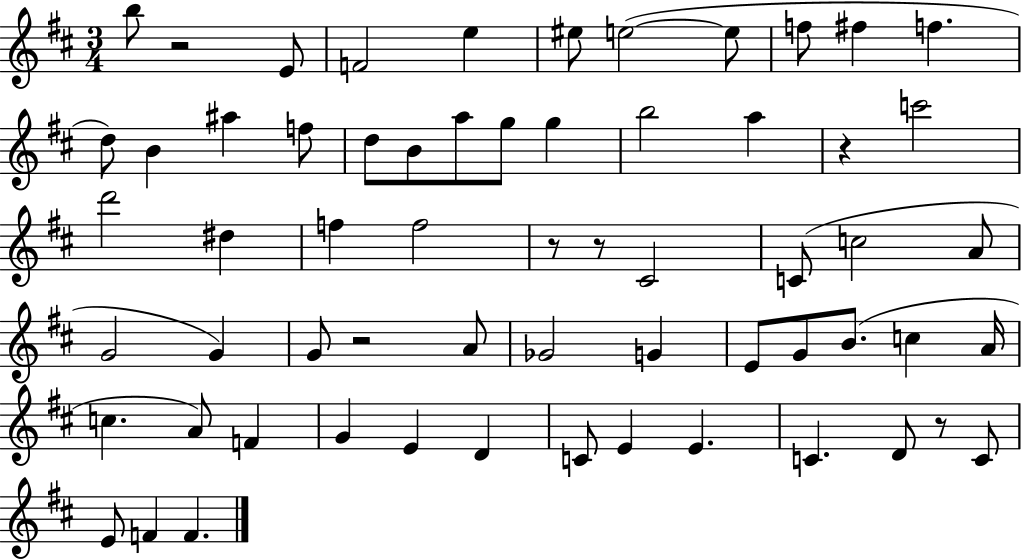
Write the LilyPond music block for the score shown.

{
  \clef treble
  \numericTimeSignature
  \time 3/4
  \key d \major
  b''8 r2 e'8 | f'2 e''4 | eis''8 e''2~( e''8 | f''8 fis''4 f''4. | \break d''8) b'4 ais''4 f''8 | d''8 b'8 a''8 g''8 g''4 | b''2 a''4 | r4 c'''2 | \break d'''2 dis''4 | f''4 f''2 | r8 r8 cis'2 | c'8( c''2 a'8 | \break g'2 g'4) | g'8 r2 a'8 | ges'2 g'4 | e'8 g'8 b'8.( c''4 a'16 | \break c''4. a'8) f'4 | g'4 e'4 d'4 | c'8 e'4 e'4. | c'4. d'8 r8 c'8 | \break e'8 f'4 f'4. | \bar "|."
}